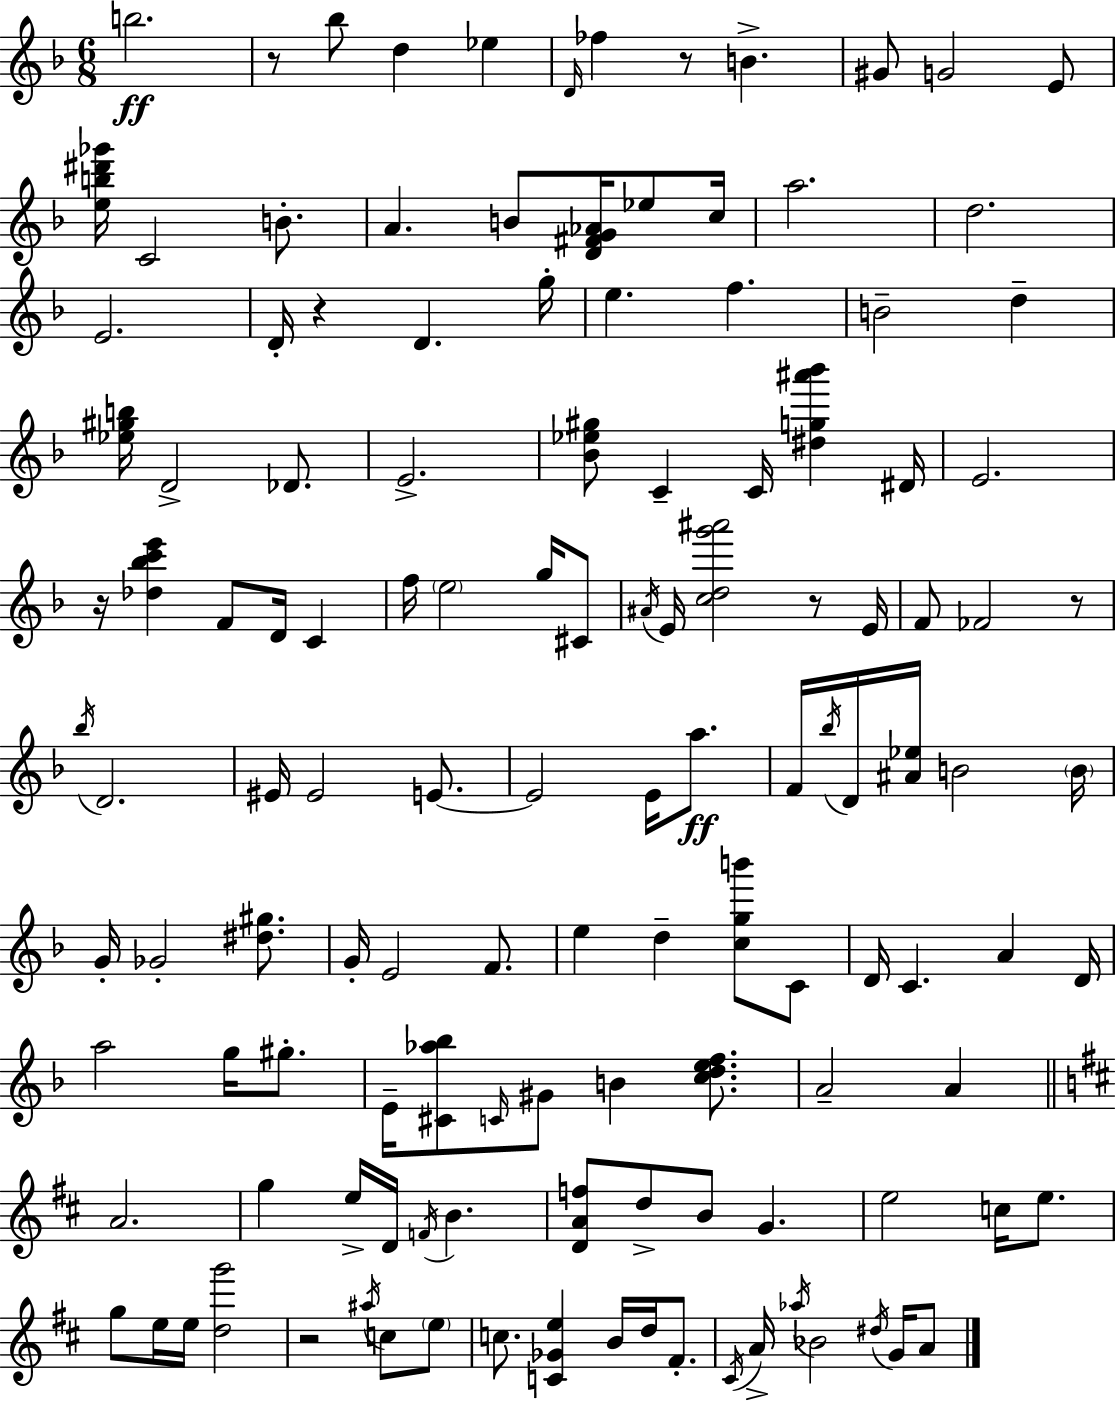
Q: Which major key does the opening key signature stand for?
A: F major